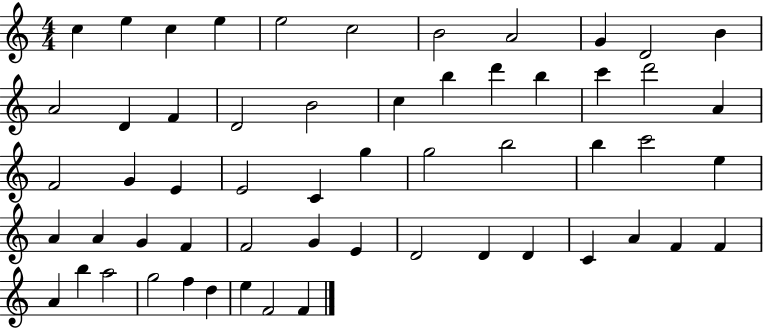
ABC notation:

X:1
T:
M:4/4
L:1/8
K:C
c2 e2 c2 e2 | e4 c4 | B4 A4 | G2 D4 B2 |
A4 D2 F2 | D4 B4 | c2 b2 d'2 b2 | c'2 d'4 A2 |
F4 G2 E2 | E4 C2 g2 | g4 b4 | b2 c'4 e2 |
A2 A2 G2 F2 | F4 G2 E2 | D4 D2 D2 | C2 A2 F2 F2 |
A2 b2 a4 | g4 f2 d2 | e2 F4 F2 |]